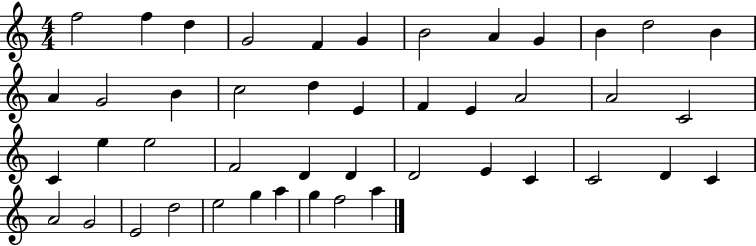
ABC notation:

X:1
T:
M:4/4
L:1/8
K:C
f4 f2 d2 | G4 F2 G2 | B4 A2 G2 | B2 d4 B2 |
A2 G4 B2 | c4 d2 E2 | F2 E2 A4 | A4 C4 |
C2 e2 e4 | F4 D2 D2 | D4 E2 C2 | C4 D2 C2 |
A4 G4 | E4 d4 | e4 g2 a2 | g2 f4 a2 |]